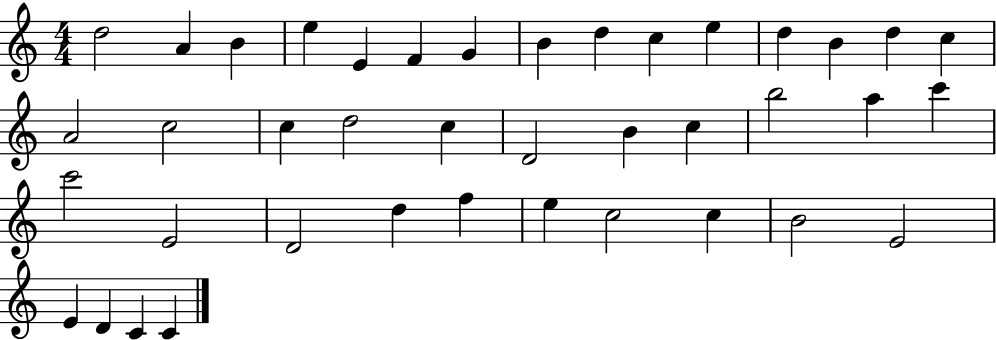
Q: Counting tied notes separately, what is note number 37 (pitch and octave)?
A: E4